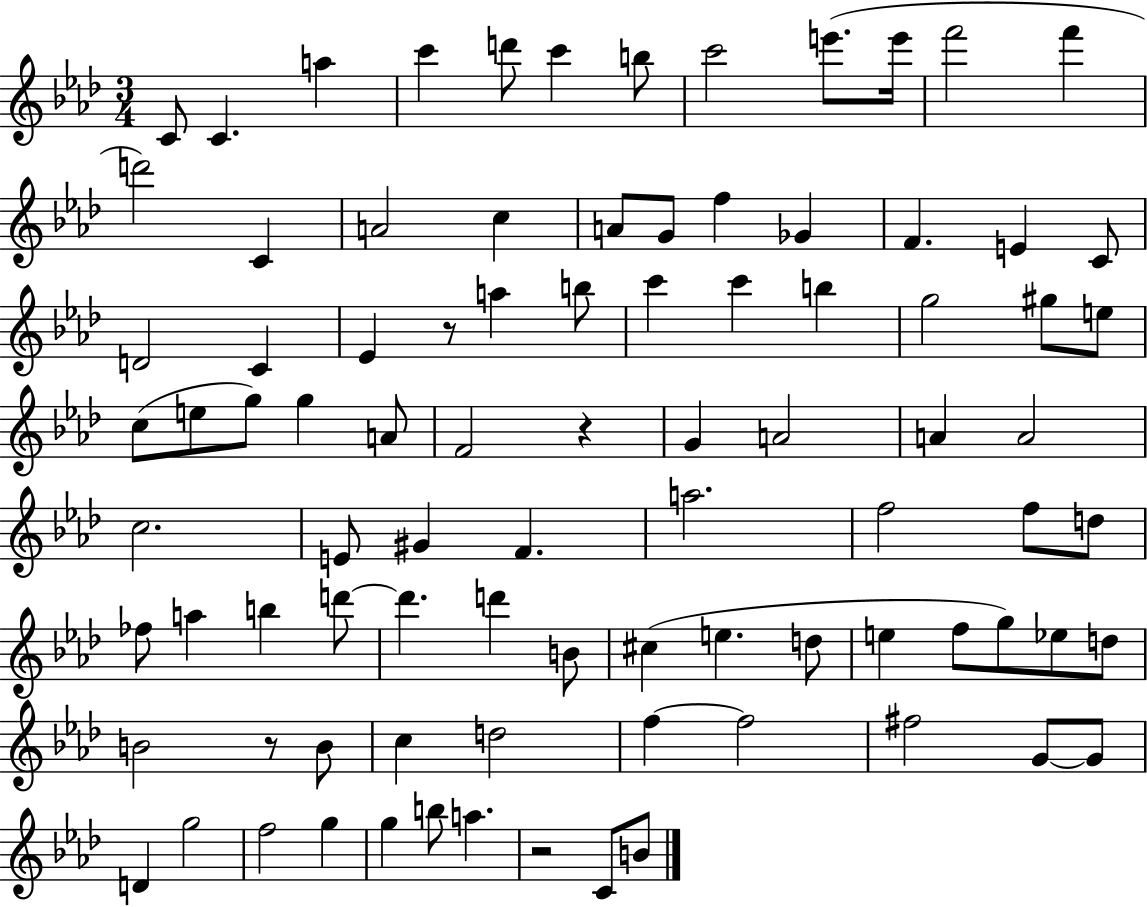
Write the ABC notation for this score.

X:1
T:
M:3/4
L:1/8
K:Ab
C C3 =a2 | c'2 =d' c'2 =b | c'4 (=e'3/2 =e'/2 | f'4 f'2 |
=d'4) C2 | =A4 c2 | =A G f2 _G2 | F3 =E2 C |
=D4 C2 | E2 z =a2 =b | c'2 c'2 =b2 | g4 ^g =e |
(c =e g) g2 =A | F4 z2 | G2 =A4 | =A2 =A4 |
c6 | =E ^G2 F3 | =a6 | f4 f =d |
_f =a2 =b2 =d'- | =d'3 =d'2 =B | (^c2 =e3 =d | =e2 f g) _e =d |
=B4 z =B | c2 =d4 | f2- f4 | ^f4 G- G |
=D2 g4 | f4 g2 | g2 =b =a3 | z4 C =B |]